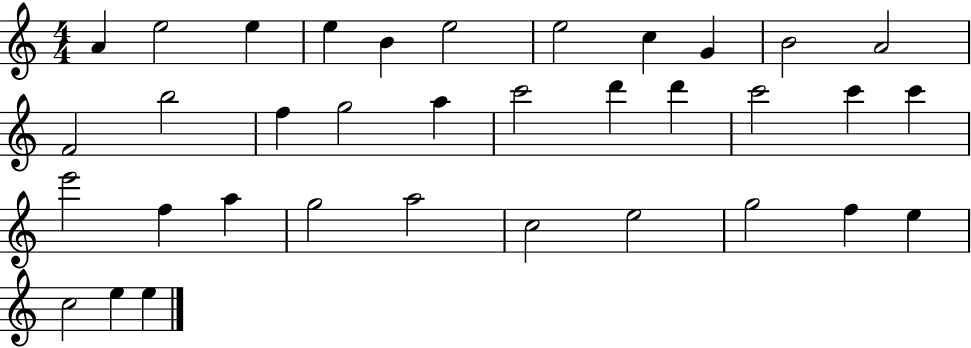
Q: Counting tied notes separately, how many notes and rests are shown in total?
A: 35